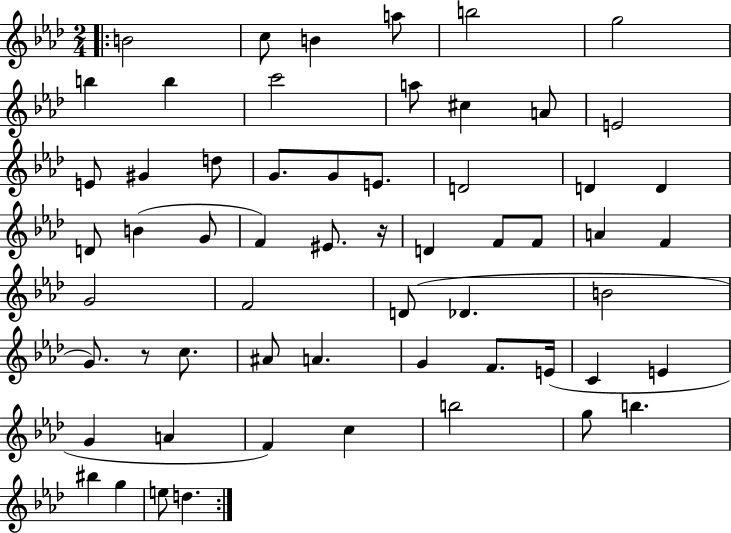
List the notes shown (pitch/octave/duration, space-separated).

B4/h C5/e B4/q A5/e B5/h G5/h B5/q B5/q C6/h A5/e C#5/q A4/e E4/h E4/e G#4/q D5/e G4/e. G4/e E4/e. D4/h D4/q D4/q D4/e B4/q G4/e F4/q E#4/e. R/s D4/q F4/e F4/e A4/q F4/q G4/h F4/h D4/e Db4/q. B4/h G4/e. R/e C5/e. A#4/e A4/q. G4/q F4/e. E4/s C4/q E4/q G4/q A4/q F4/q C5/q B5/h G5/e B5/q. B#5/q G5/q E5/e D5/q.